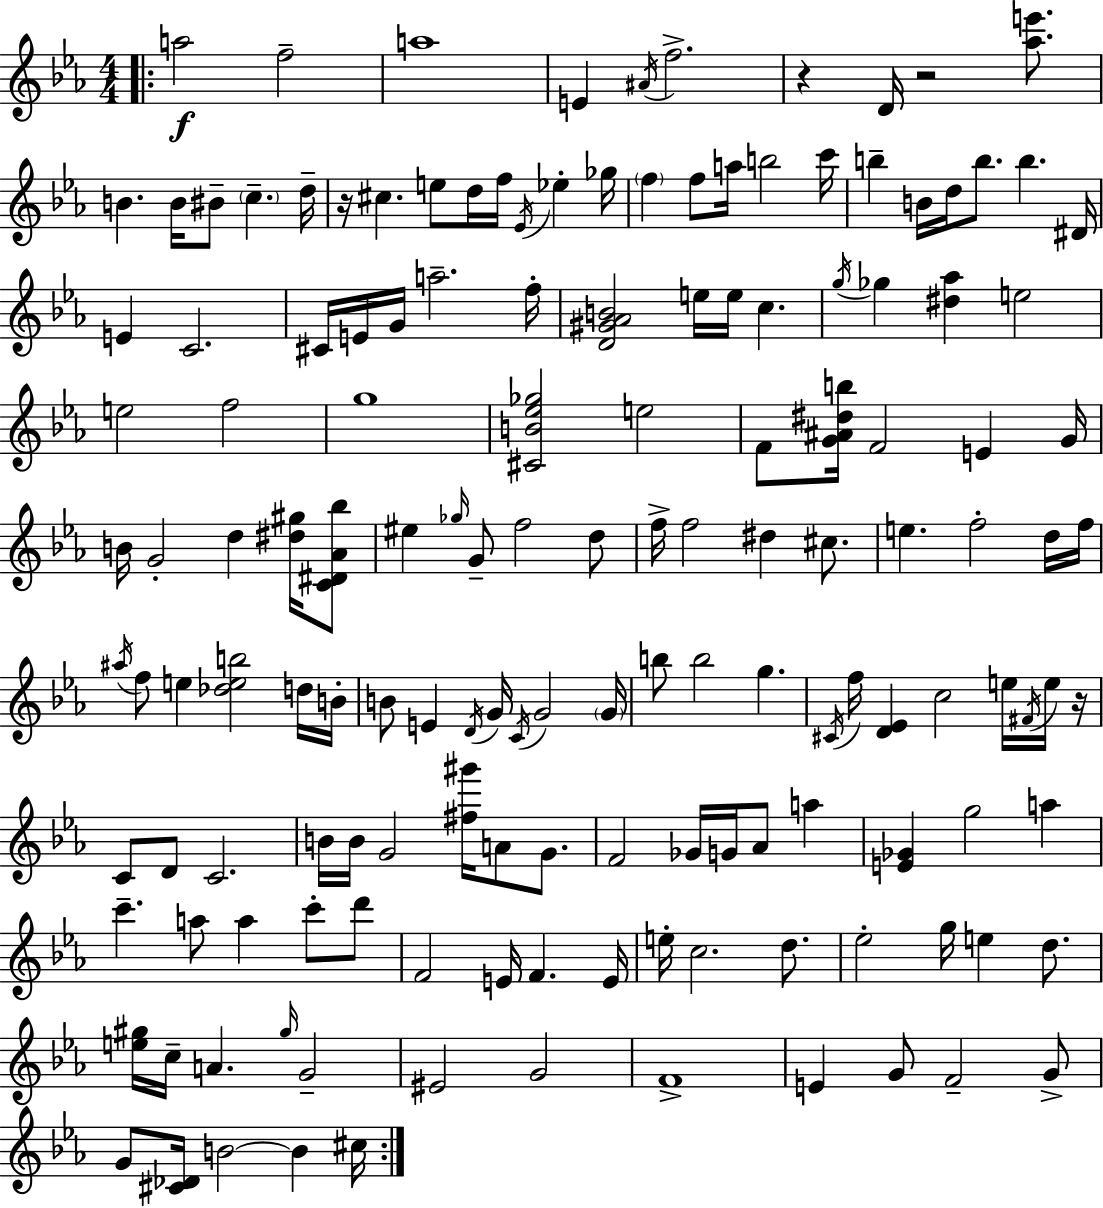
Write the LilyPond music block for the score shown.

{
  \clef treble
  \numericTimeSignature
  \time 4/4
  \key c \minor
  \repeat volta 2 { \bar ".|:" a''2\f f''2-- | a''1 | e'4 \acciaccatura { ais'16 } f''2.-> | r4 d'16 r2 <aes'' e'''>8. | \break b'4. b'16 bis'8-- \parenthesize c''4.-- d''16-- | r16 cis''4. e''8 d''16 f''16 \acciaccatura { ees'16 } ees''4-. ges''16 | \parenthesize f''4 f''8 a''16 b''2 c'''16 | b''4-- b'16 d''16 b''8. b''4. dis'16 | \break e'4 c'2. | cis'16 e'16 g'16 a''2.-- f''16-. | <d' gis' aes' b'>2 e''16 e''16 c''4. | \acciaccatura { g''16 } ges''4 <dis'' aes''>4 e''2 | \break e''2 f''2 | g''1 | <cis' b' ees'' ges''>2 e''2 | f'8 <g' ais' dis'' b''>16 f'2 e'4 g'16 | \break b'16 g'2-. d''4 <dis'' gis''>16 <c' dis' aes' bes''>8 | eis''4 \grace { ges''16 } g'8-- f''2 d''8 | f''16-> f''2 dis''4 cis''8. | e''4. f''2-. d''16 f''16 | \break \acciaccatura { ais''16 } f''8 e''4 <des'' e'' b''>2 d''16 b'16-. | b'8 e'4 \acciaccatura { d'16 } g'16 \acciaccatura { c'16 } g'2 \parenthesize g'16 | b''8 b''2 g''4. | \acciaccatura { cis'16 } f''16 <d' ees'>4 c''2 e''16 \acciaccatura { fis'16 } e''16 r16 | \break c'8 d'8 c'2. | b'16 b'16 g'2 <fis'' gis'''>16 a'8 g'8. | f'2 ges'16 g'16 aes'8 a''4 | <e' ges'>4 g''2 a''4 | \break c'''4.-- a''8 a''4 c'''8-. d'''8 | f'2 e'16 f'4. e'16 | e''16-. c''2. d''8. | ees''2-. g''16 e''4 d''8. | \break <e'' gis''>16 c''16-- a'4. \grace { gis''16 } g'2-- | eis'2 g'2 | f'1-> | e'4 g'8 f'2-- g'8-> | \break g'8 <cis' des'>16 b'2~ b'4 cis''16 | }
}